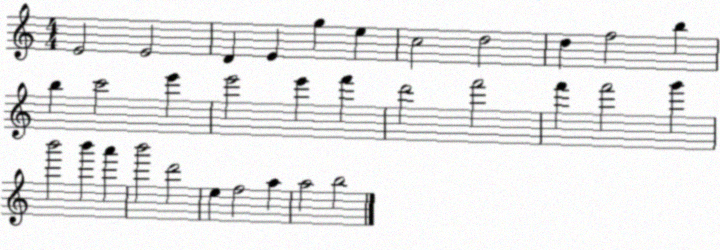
X:1
T:
M:4/4
L:1/8
K:C
E4 E4 | D2 E2 g2 e2 | c4 d4 | d2 f4 b2 |
b2 c'4 e'2 | e'4 e'2 f'2 | d'4 f'4 | f'2 f'4 g'2 |
b'4 b'2 a'2 | b'4 d'4 | e2 f4 a2 | a4 b4 |]